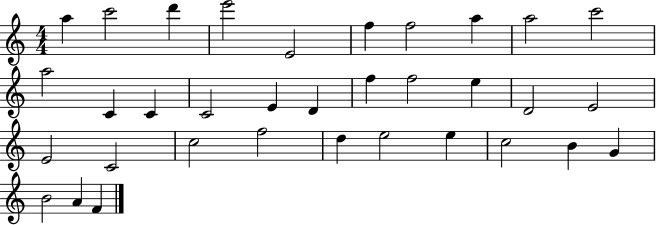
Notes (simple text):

A5/q C6/h D6/q E6/h E4/h F5/q F5/h A5/q A5/h C6/h A5/h C4/q C4/q C4/h E4/q D4/q F5/q F5/h E5/q D4/h E4/h E4/h C4/h C5/h F5/h D5/q E5/h E5/q C5/h B4/q G4/q B4/h A4/q F4/q